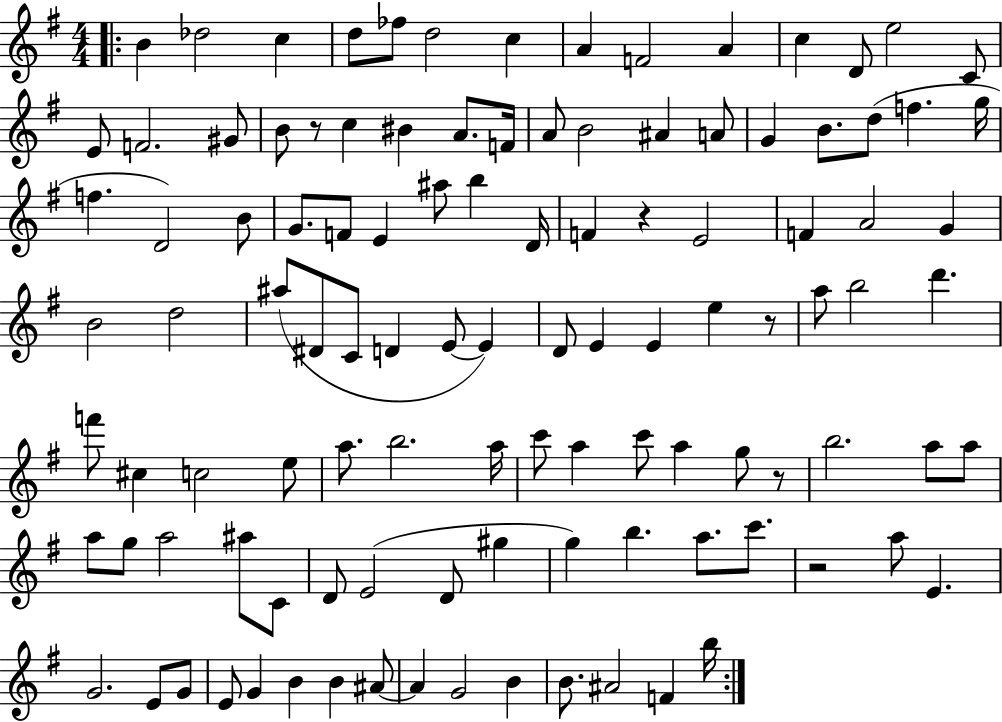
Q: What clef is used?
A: treble